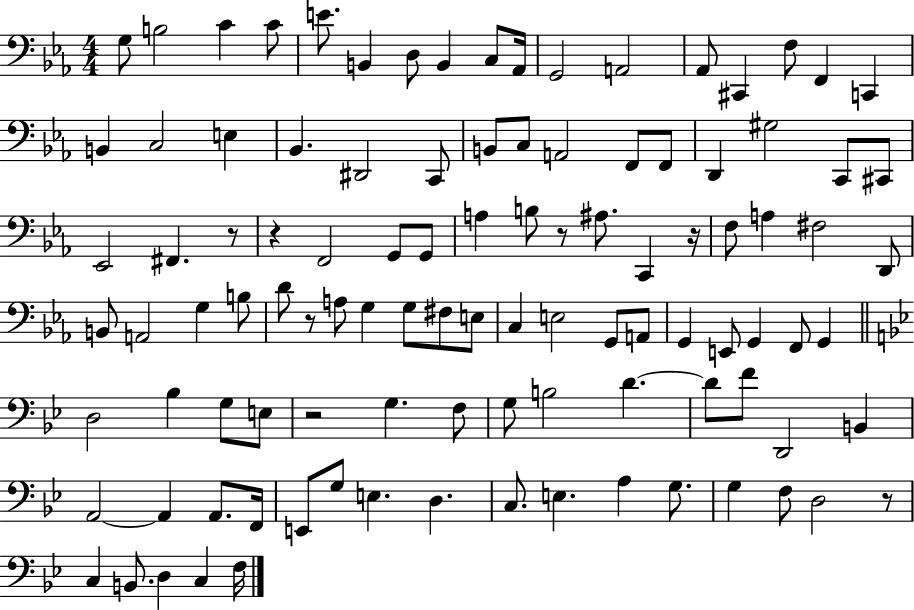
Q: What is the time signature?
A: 4/4